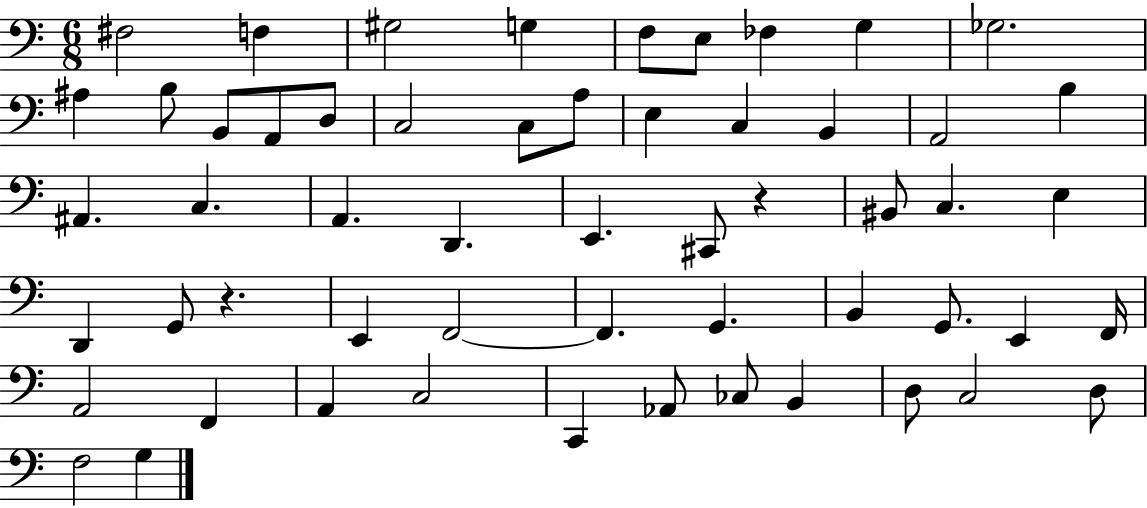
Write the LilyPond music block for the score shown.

{
  \clef bass
  \numericTimeSignature
  \time 6/8
  \key c \major
  fis2 f4 | gis2 g4 | f8 e8 fes4 g4 | ges2. | \break ais4 b8 b,8 a,8 d8 | c2 c8 a8 | e4 c4 b,4 | a,2 b4 | \break ais,4. c4. | a,4. d,4. | e,4. cis,8 r4 | bis,8 c4. e4 | \break d,4 g,8 r4. | e,4 f,2~ | f,4. g,4. | b,4 g,8. e,4 f,16 | \break a,2 f,4 | a,4 c2 | c,4 aes,8 ces8 b,4 | d8 c2 d8 | \break f2 g4 | \bar "|."
}